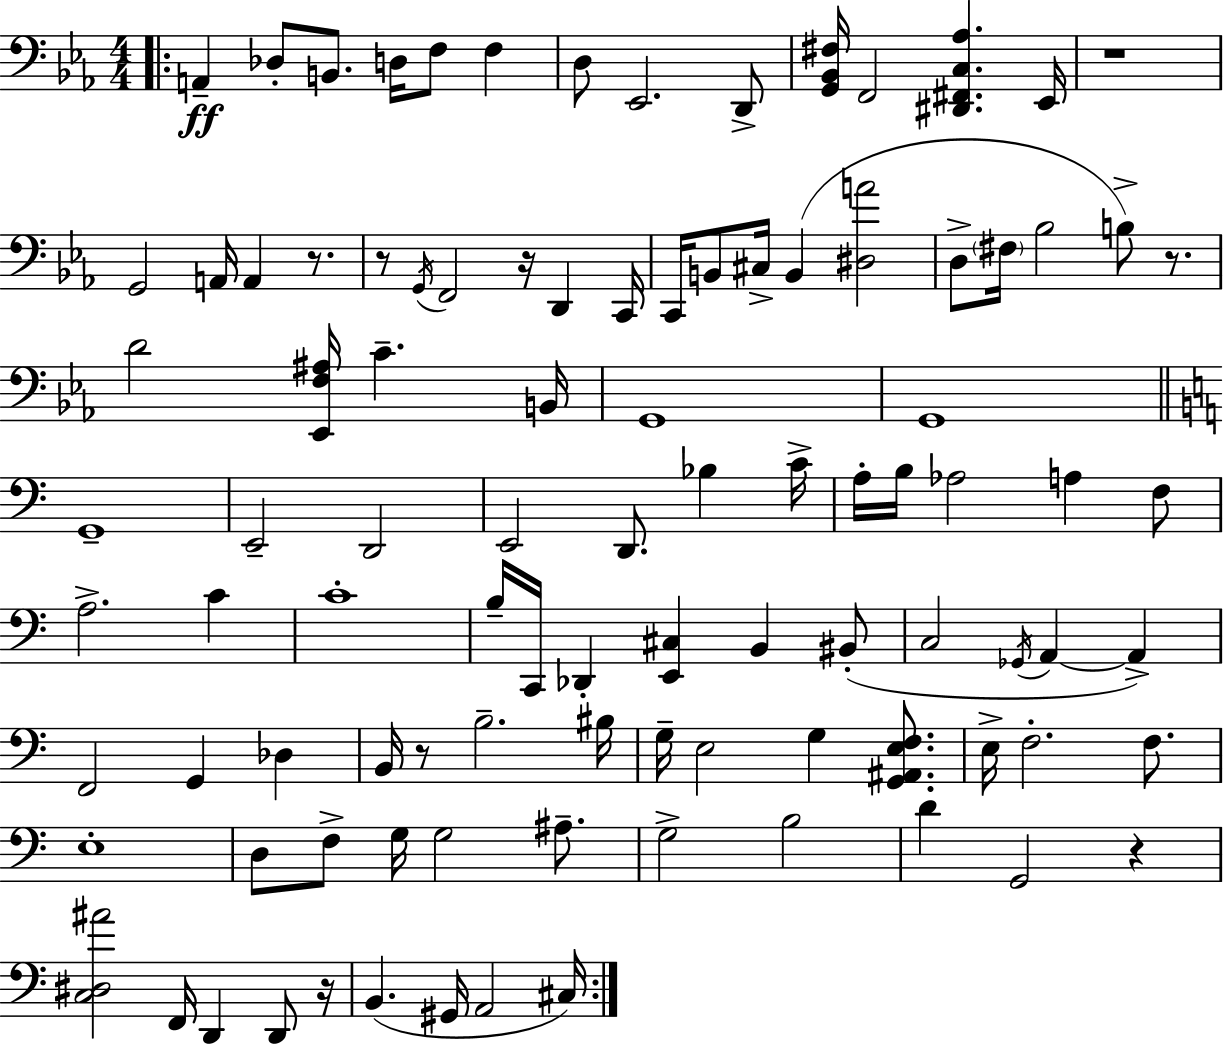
{
  \clef bass
  \numericTimeSignature
  \time 4/4
  \key ees \major
  \repeat volta 2 { \bar ".|:" a,4--\ff des8-. b,8. d16 f8 f4 | d8 ees,2. d,8-> | <g, bes, fis>16 f,2 <dis, fis, c aes>4. ees,16 | r1 | \break g,2 a,16 a,4 r8. | r8 \acciaccatura { g,16 } f,2 r16 d,4 c,16 | c,16 b,8 cis16-> b,4( <dis a'>2 | d8-> \parenthesize fis16 bes2 b8->) r8. | \break d'2 <ees, f ais>16 c'4.-- b,16 | g,1 | g,1 | \bar "||" \break \key a \minor g,1-- | e,2-- d,2 | e,2 d,8. bes4 c'16-> | a16-. b16 aes2 a4 f8 | \break a2.-> c'4 | c'1-. | b16-- c,16 des,4-. <e, cis>4 b,4 bis,8-.( | c2 \acciaccatura { ges,16 } a,4~ a,4->) | \break f,2 g,4 des4 | b,16 r8 b2.-- bis16 | g16-- e2 g4 <g, ais, e f>8. | e16-> f2.-. f8. | \break e1-. | d8 f8-> g16 g2 ais8.-- | g2-> b2 | d'4 g,2 r4 | \break <c dis ais'>2 f,16 d,4 d,8 r16 | b,4.( gis,16 a,2 cis16) | }
}